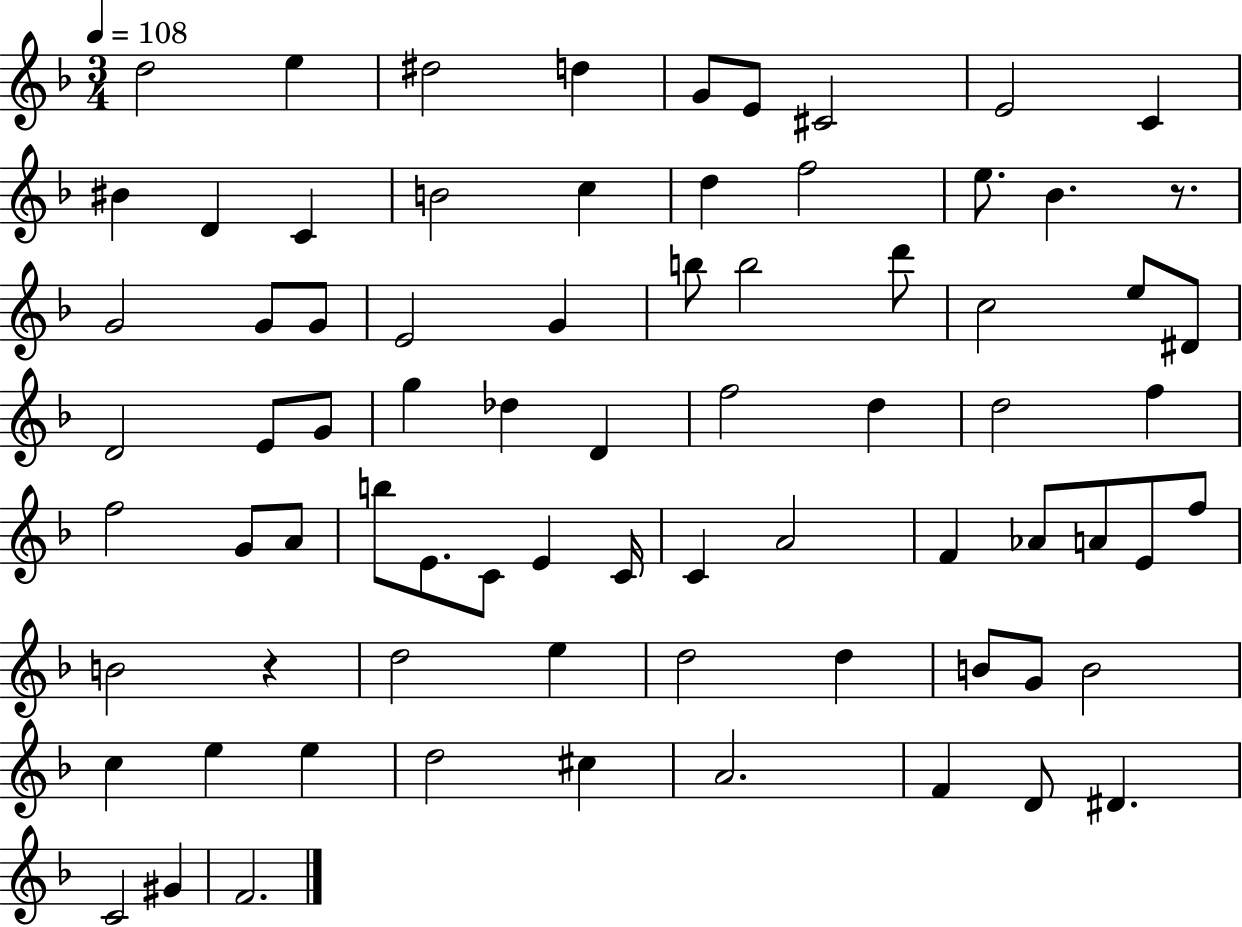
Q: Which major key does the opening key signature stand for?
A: F major